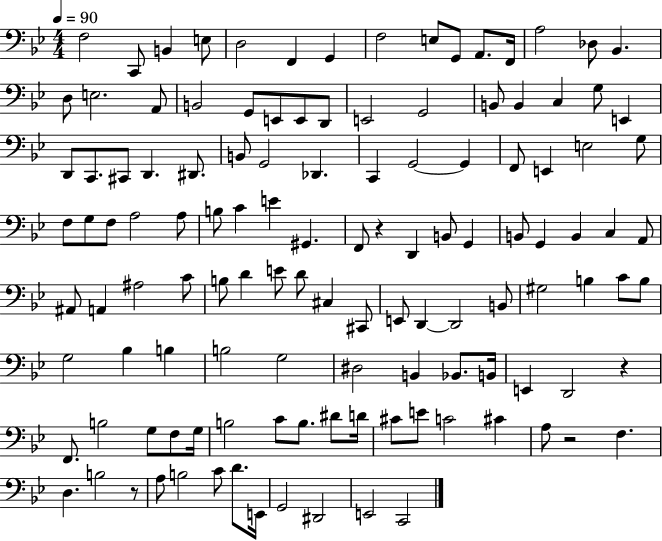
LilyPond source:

{
  \clef bass
  \numericTimeSignature
  \time 4/4
  \key bes \major
  \tempo 4 = 90
  f2 c,8 b,4 e8 | d2 f,4 g,4 | f2 e8 g,8 a,8. f,16 | a2 des8 bes,4. | \break d8 e2. a,8 | b,2 g,8 e,8 e,8 d,8 | e,2 g,2 | b,8 b,4 c4 g8 e,4 | \break d,8 c,8. cis,8 d,4. dis,8. | b,8 g,2 des,4. | c,4 g,2~ g,4 | f,8 e,4 e2 g8 | \break f8 g8 f8 a2 a8 | b8 c'4 e'4 gis,4. | f,8 r4 d,4 b,8 g,4 | b,8 g,4 b,4 c4 a,8 | \break ais,8 a,4 ais2 c'8 | b8 d'4 e'8 d'8 cis4 cis,8 | e,8 d,4~ d,2 b,8 | gis2 b4 c'8 b8 | \break g2 bes4 b4 | b2 g2 | dis2 b,4 bes,8. b,16 | e,4 d,2 r4 | \break f,8. b2 g8 f8 g16 | b2 c'8 b8. dis'8 d'16 | cis'8 e'8 c'2 cis'4 | a8 r2 f4. | \break d4. b2 r8 | a8 b2 c'8 d'8. e,16 | g,2 dis,2 | e,2 c,2 | \break \bar "|."
}